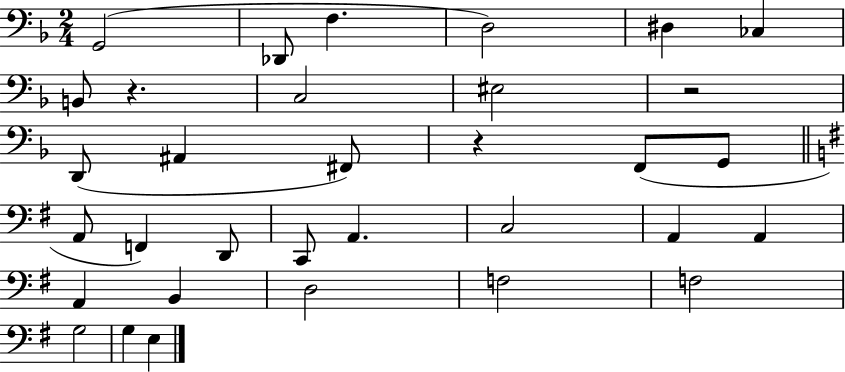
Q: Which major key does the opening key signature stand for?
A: F major